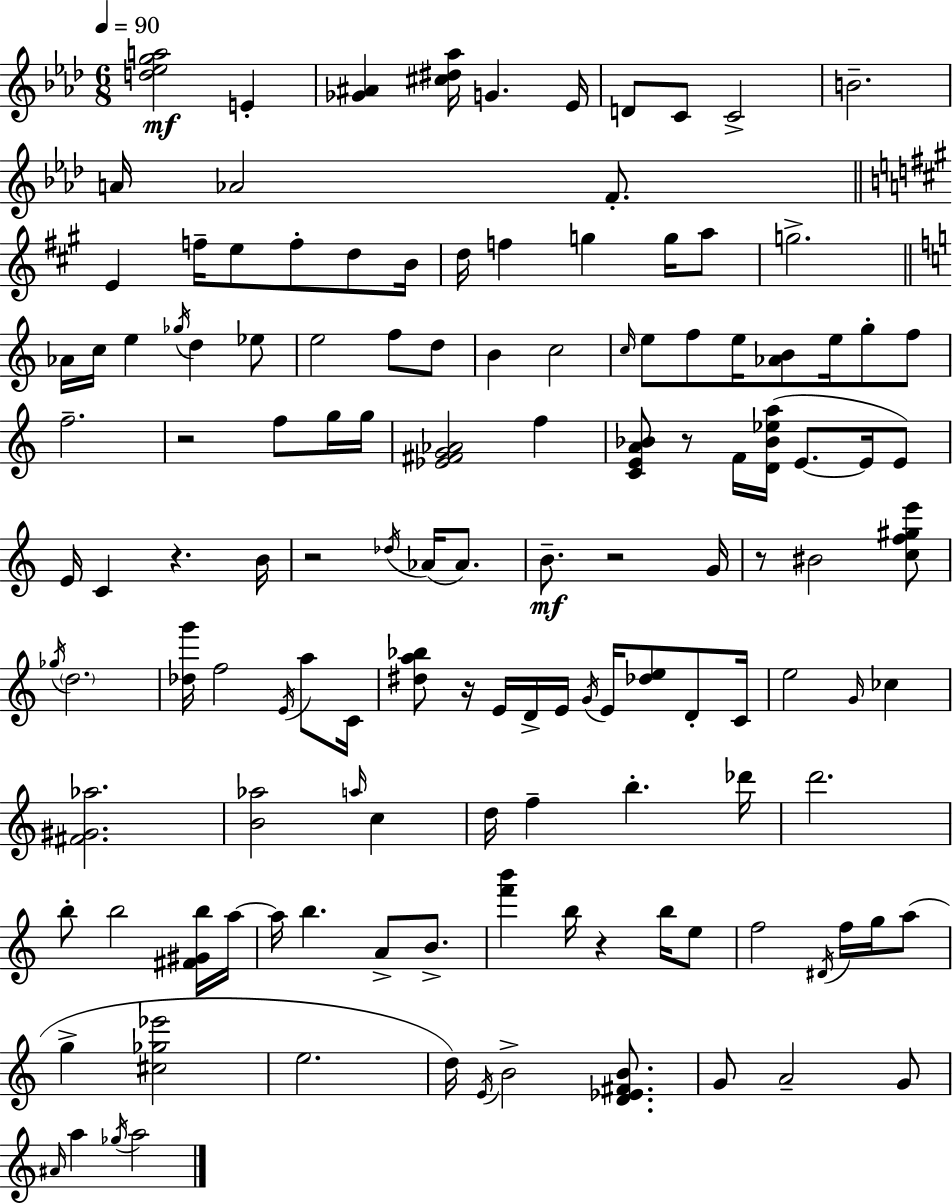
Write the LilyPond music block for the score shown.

{
  \clef treble
  \numericTimeSignature
  \time 6/8
  \key aes \major
  \tempo 4 = 90
  <d'' ees'' g'' a''>2\mf e'4-. | <ges' ais'>4 <cis'' dis'' aes''>16 g'4. ees'16 | d'8 c'8 c'2-> | b'2.-- | \break a'16 aes'2 f'8.-. | \bar "||" \break \key a \major e'4 f''16-- e''8 f''8-. d''8 b'16 | d''16 f''4 g''4 g''16 a''8 | g''2.-> | \bar "||" \break \key c \major aes'16 c''16 e''4 \acciaccatura { ges''16 } d''4 ees''8 | e''2 f''8 d''8 | b'4 c''2 | \grace { c''16 } e''8 f''8 e''16 <aes' b'>8 e''16 g''8-. f''8 | \break f''2.-- | r2 f''8 g''16 g''16 | <ees' fis' g' aes'>2 f''4 | <c' e' a' bes'>8 r8 f'16 <d' bes' ees'' a''>16( e'8.~ e'16 e'8) | \break e'16 c'4 r4. b'16 | r2 \acciaccatura { des''16 }( aes'16 aes'8.) | b'8.--\mf r2 g'16 | r8 bis'2 <c'' f'' gis'' e'''>8 | \break \acciaccatura { ges''16 } \parenthesize d''2. | <des'' g'''>16 f''2 \acciaccatura { e'16 } a''8 c'16 | <dis'' a'' bes''>8 r16 e'16 d'16-> e'16 \acciaccatura { g'16 } e'16 <des'' e''>8 d'8-. c'16 | e''2 \grace { g'16 } ces''4 | \break <fis' gis' aes''>2. | <b' aes''>2 \grace { a''16 } c''4 | d''16 f''4-- b''4.-. des'''16 | d'''2. | \break b''8-. b''2 <fis' gis' b''>16 a''16~ | a''16 b''4. a'8-> b'8.-> | <f''' b'''>4 b''16 r4 b''16 e''8 | f''2 \acciaccatura { dis'16 } f''16 g''16 a''8( | \break g''4-> <cis'' ges'' ees'''>2 | e''2. | d''16) \acciaccatura { e'16 } b'2-> <d' ees' fis' b'>8. | g'8 a'2-- g'8 | \break \grace { ais'16 } a''4 \acciaccatura { ges''16 } a''2 | \bar "|."
}